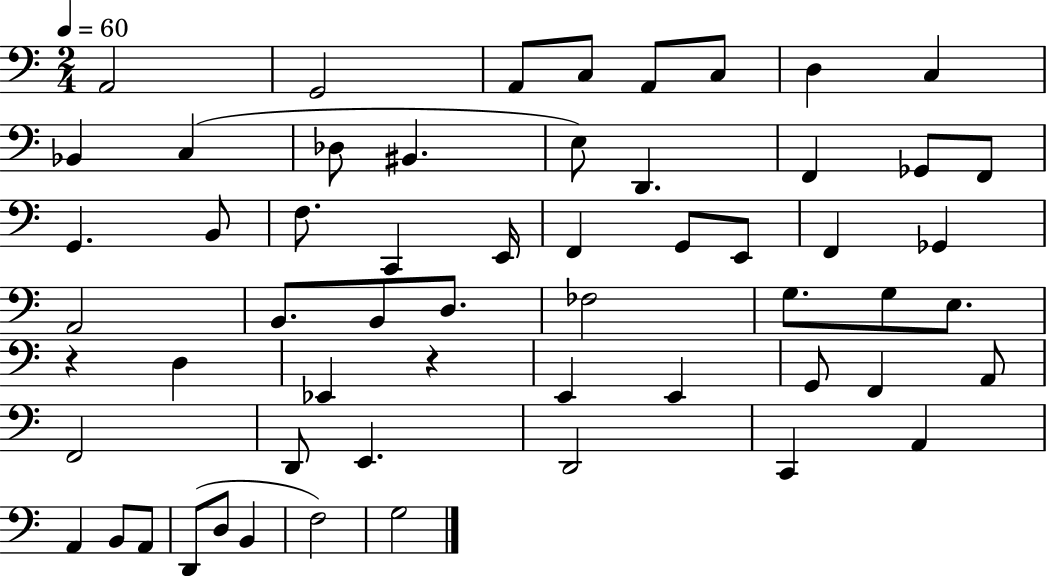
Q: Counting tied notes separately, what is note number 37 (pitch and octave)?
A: Eb2